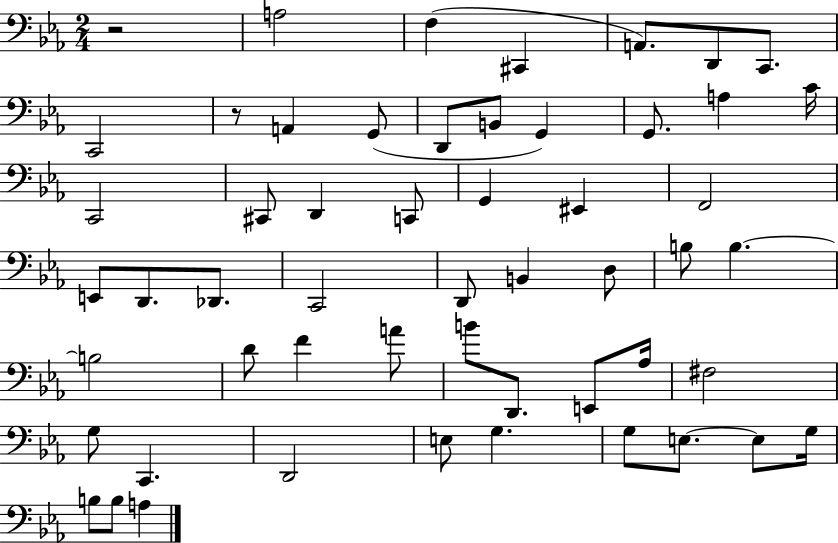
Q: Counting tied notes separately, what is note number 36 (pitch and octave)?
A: B4